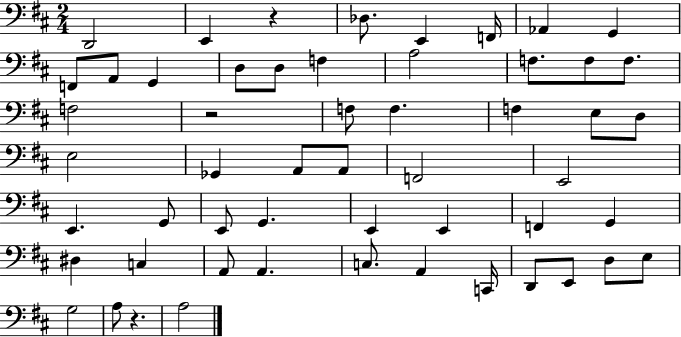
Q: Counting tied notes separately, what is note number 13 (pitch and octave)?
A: F3